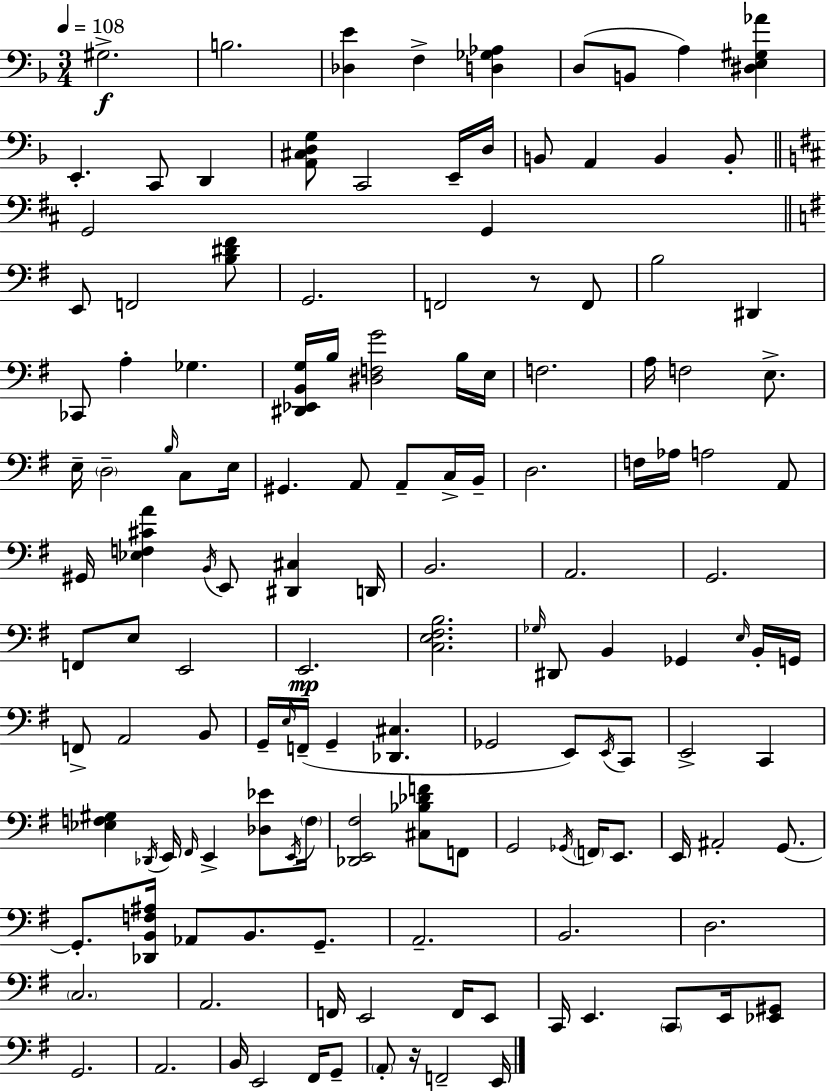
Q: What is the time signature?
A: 3/4